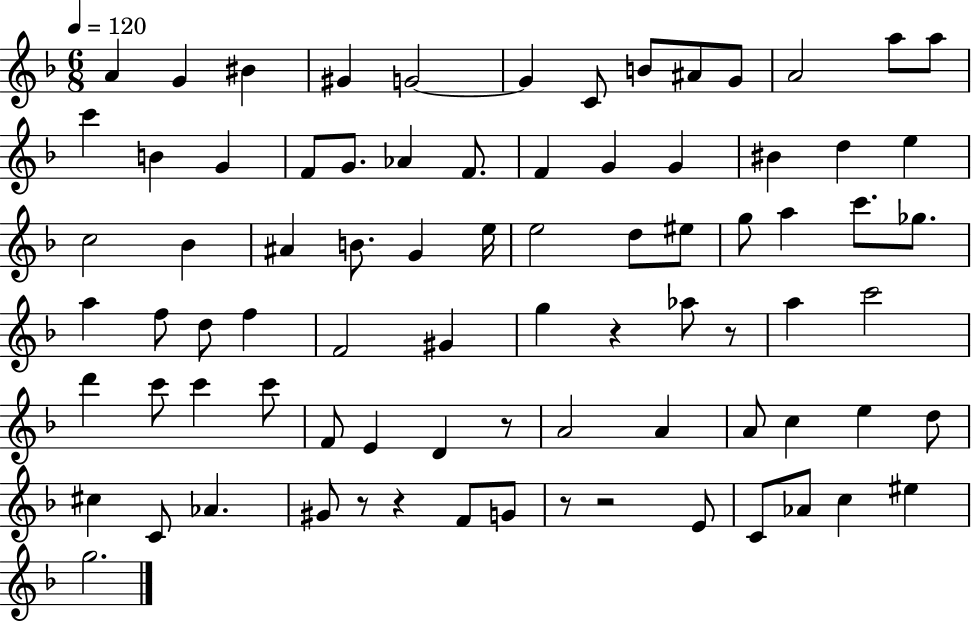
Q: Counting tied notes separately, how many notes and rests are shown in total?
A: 81